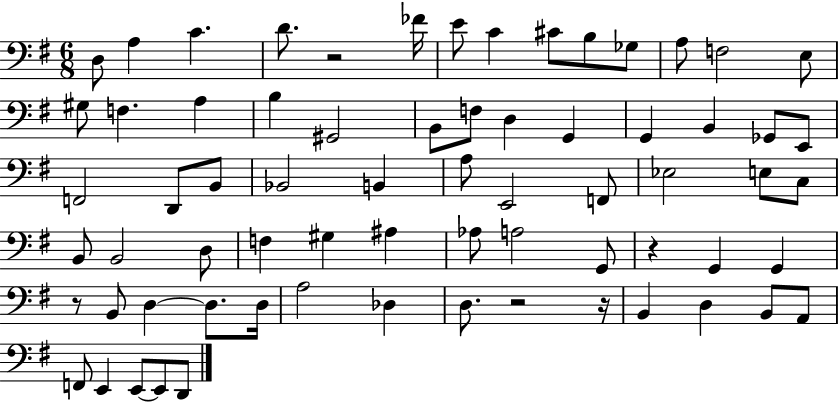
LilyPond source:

{
  \clef bass
  \numericTimeSignature
  \time 6/8
  \key g \major
  d8 a4 c'4. | d'8. r2 fes'16 | e'8 c'4 cis'8 b8 ges8 | a8 f2 e8 | \break gis8 f4. a4 | b4 gis,2 | b,8 f8 d4 g,4 | g,4 b,4 ges,8 e,8 | \break f,2 d,8 b,8 | bes,2 b,4 | a8 e,2 f,8 | ees2 e8 c8 | \break b,8 b,2 d8 | f4 gis4 ais4 | aes8 a2 g,8 | r4 g,4 g,4 | \break r8 b,8 d4~ d8. d16 | a2 des4 | d8. r2 r16 | b,4 d4 b,8 a,8 | \break f,8 e,4 e,8~ e,8 d,8 | \bar "|."
}